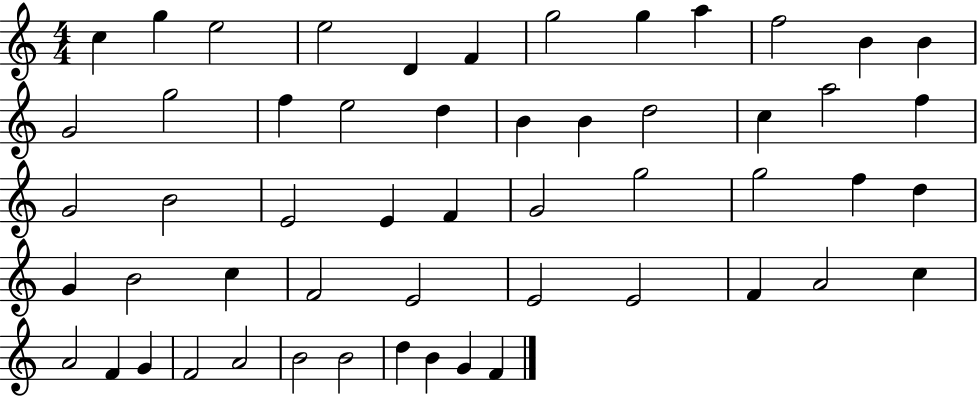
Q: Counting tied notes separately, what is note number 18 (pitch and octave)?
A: B4